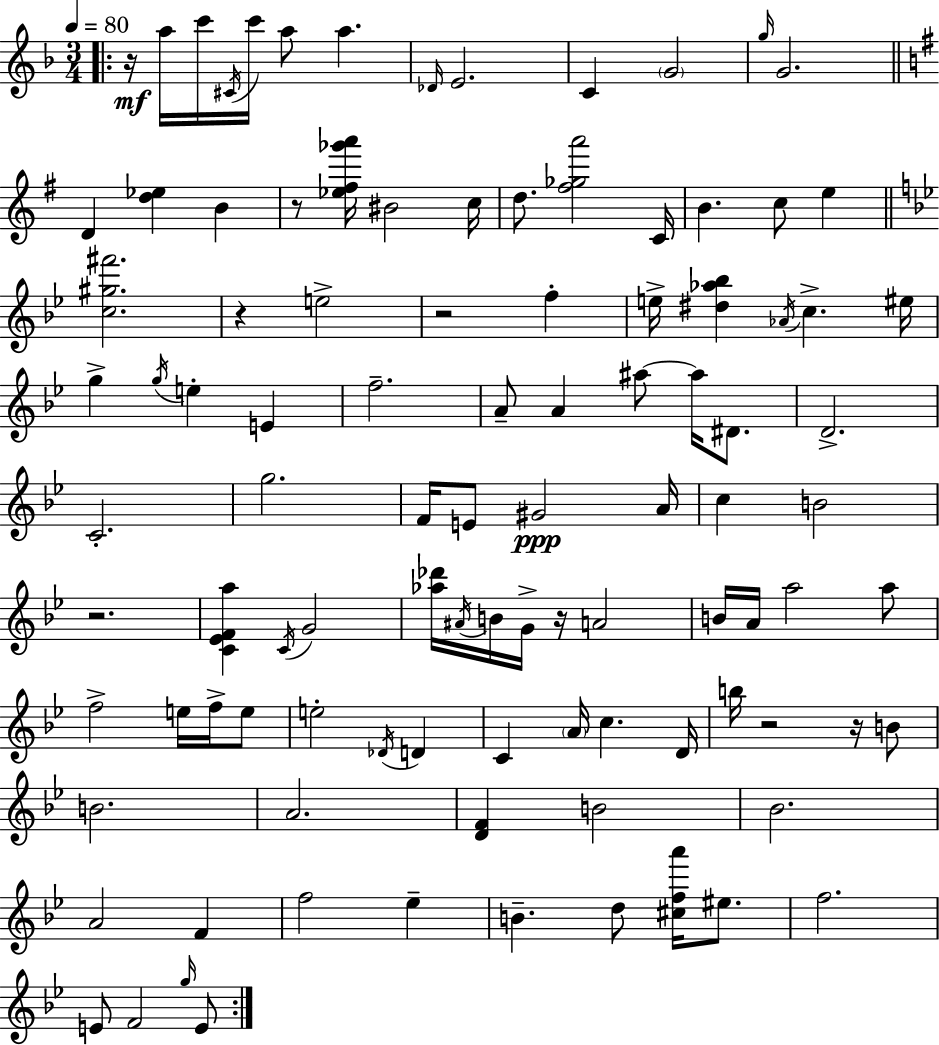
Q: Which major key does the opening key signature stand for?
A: F major